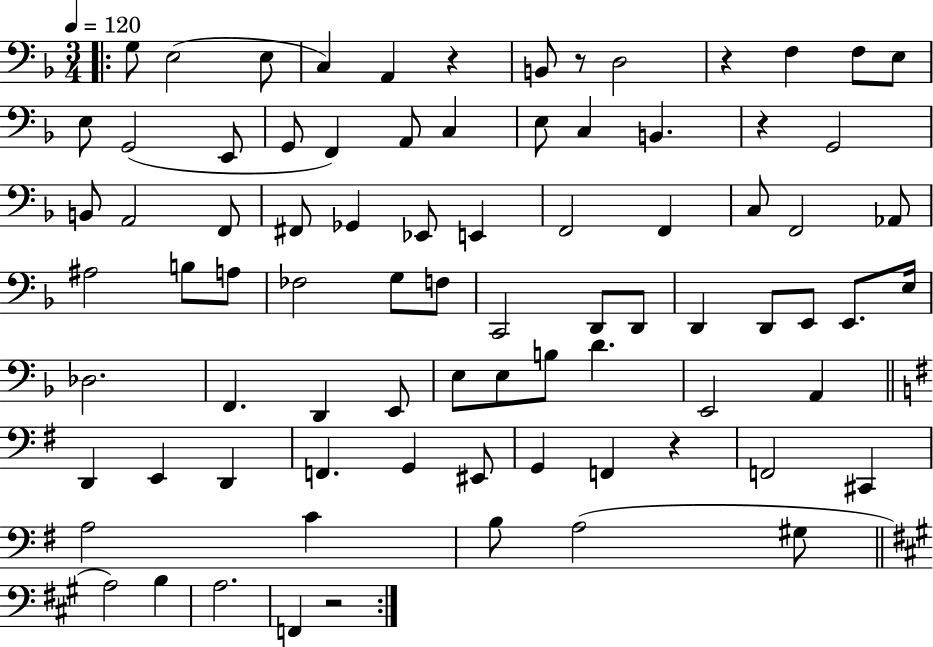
G3/e E3/h E3/e C3/q A2/q R/q B2/e R/e D3/h R/q F3/q F3/e E3/e E3/e G2/h E2/e G2/e F2/q A2/e C3/q E3/e C3/q B2/q. R/q G2/h B2/e A2/h F2/e F#2/e Gb2/q Eb2/e E2/q F2/h F2/q C3/e F2/h Ab2/e A#3/h B3/e A3/e Fb3/h G3/e F3/e C2/h D2/e D2/e D2/q D2/e E2/e E2/e. E3/s Db3/h. F2/q. D2/q E2/e E3/e E3/e B3/e D4/q. E2/h A2/q D2/q E2/q D2/q F2/q. G2/q E#2/e G2/q F2/q R/q F2/h C#2/q A3/h C4/q B3/e A3/h G#3/e A3/h B3/q A3/h. F2/q R/h